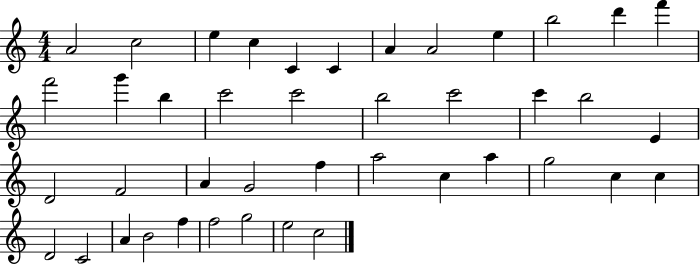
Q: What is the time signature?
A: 4/4